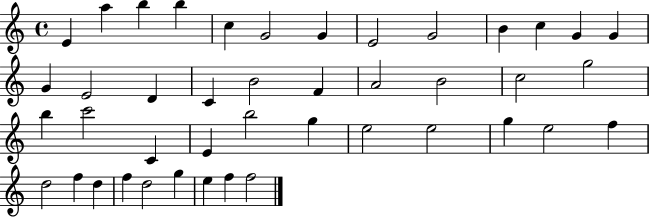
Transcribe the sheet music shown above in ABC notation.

X:1
T:
M:C
L:1/8
K:C
E2 a2 b2 b2 | c2 G4 G2 | E4 G4 | B2 c2 G2 G2 |
G2 E4 D2 | C2 B4 F2 | A4 B4 | c4 g4 |
b2 c'4 C2 | E2 b4 g2 | e4 e4 | g2 e4 f2 |
d4 f2 d2 | f2 d4 g2 | e2 f2 f4 |]